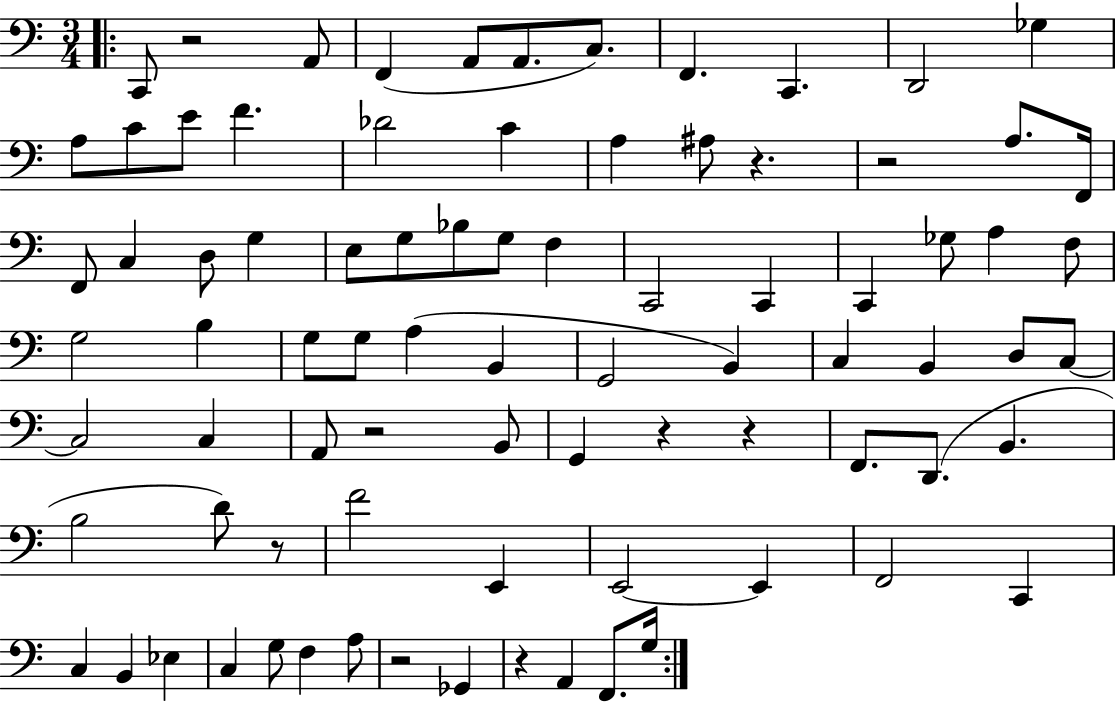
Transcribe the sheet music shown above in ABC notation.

X:1
T:
M:3/4
L:1/8
K:C clef=bass
|: C,, z4 A,, | (F,,2 A,, A,,3/2 C,3/2) | F,,3 C,,3 | D,,4 _G,2 |
A, C E F3 | _D4 C2 | A,2 ^A, z3 | z4 A,3/2 F,,/2 |
F,, C,2 D, G,2 | E, G, _B, G, F,2 | C,,4 C,,2 | C,,2 _G, A,2 F, |
G,4 B,2 | G, G, (A,2 B,,2 | G,,4 B,,2) | C,2 B,,2 D, C,- |
C,4 C,2 | A,, z4 B,, | G,,2 z2 z2 | F,,3/2 (D,,3/2 B,,3 |
B,4 D) z | F4 E,,2 | E,,4- E,,2 | F,,4 C,,2 |
C,2 B,,2 _E,2 | C,2 G, F,2 A, | z4 _G,,2 | z2 A,,2 F,,3/2 G,/2 :|